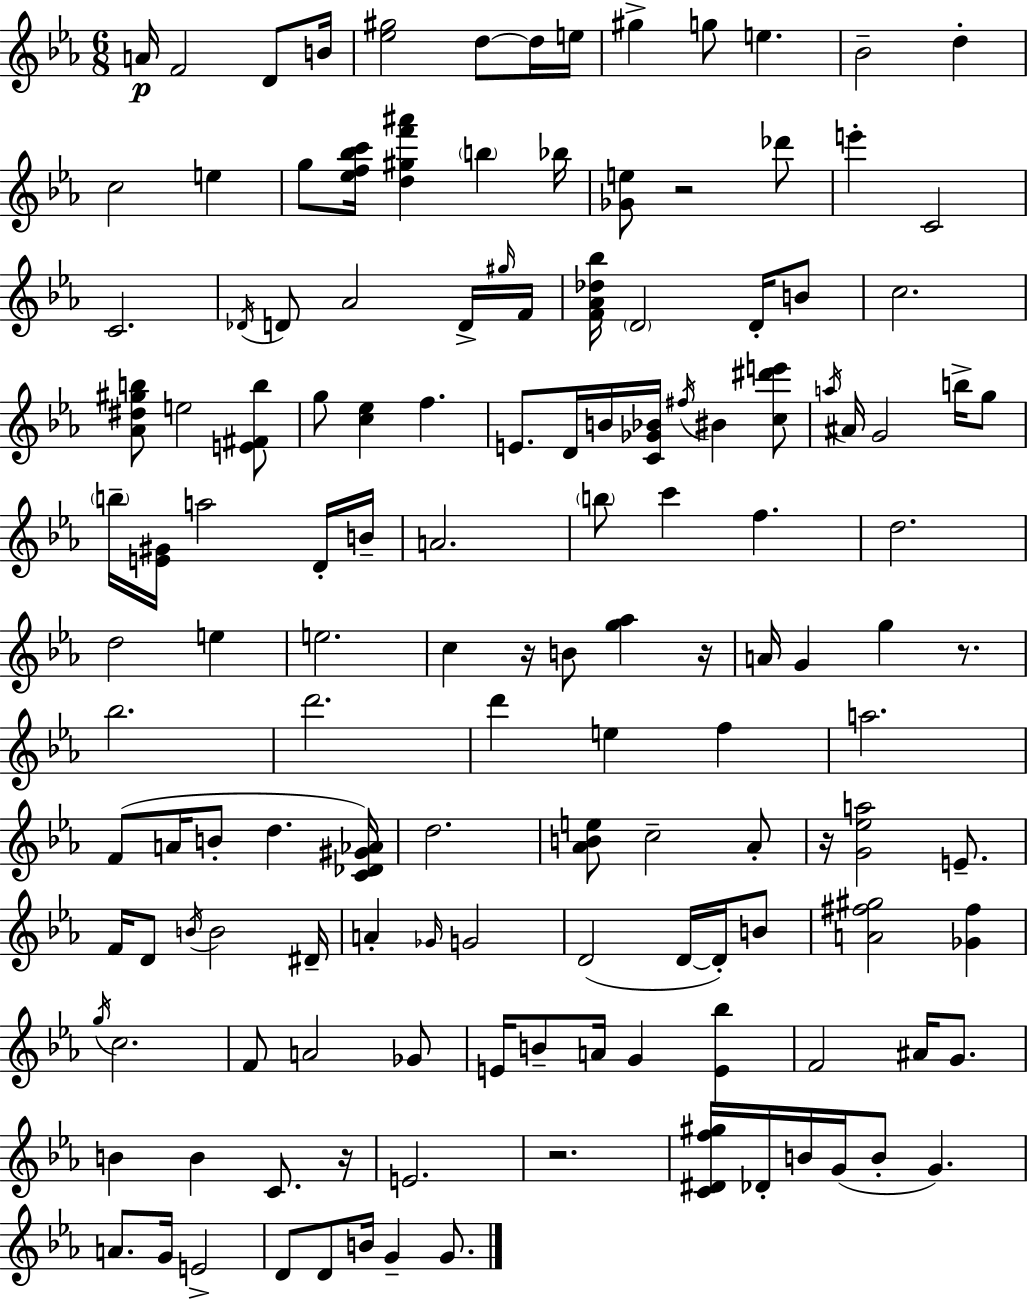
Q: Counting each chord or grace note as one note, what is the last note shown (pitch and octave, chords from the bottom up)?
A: G4